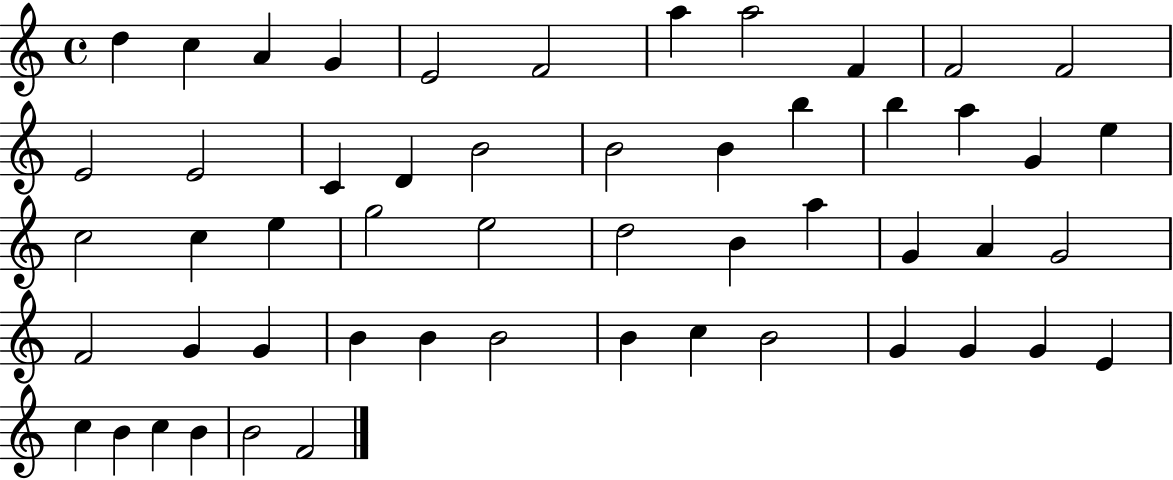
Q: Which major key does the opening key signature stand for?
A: C major